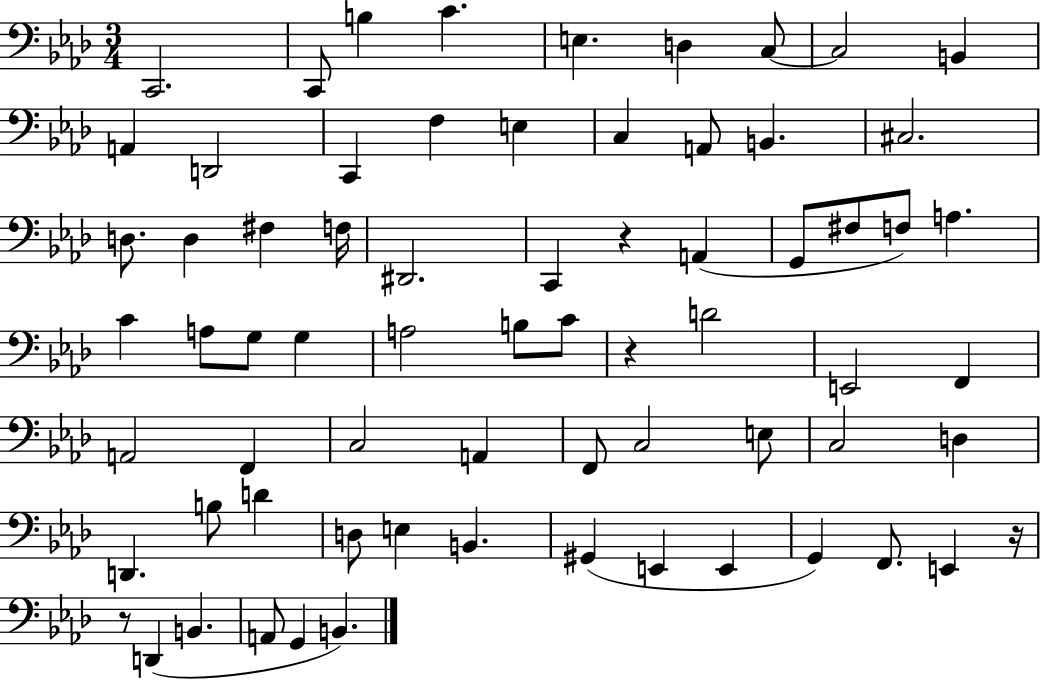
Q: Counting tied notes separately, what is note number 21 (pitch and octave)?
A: F#3